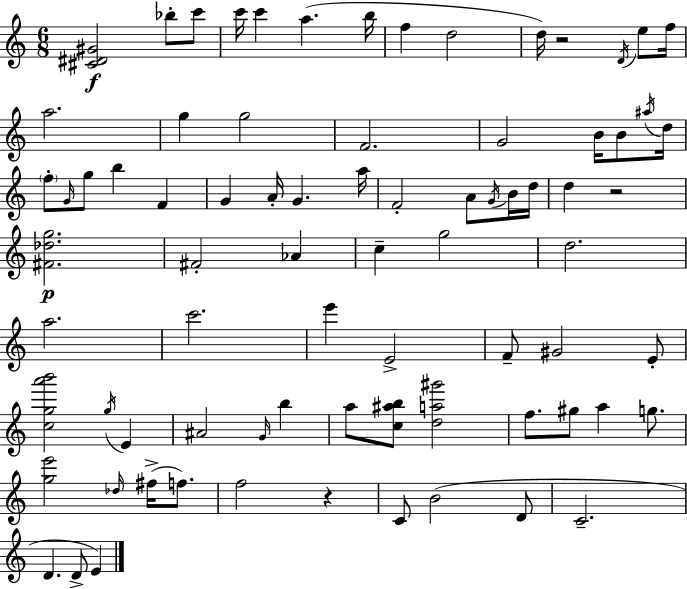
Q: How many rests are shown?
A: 3